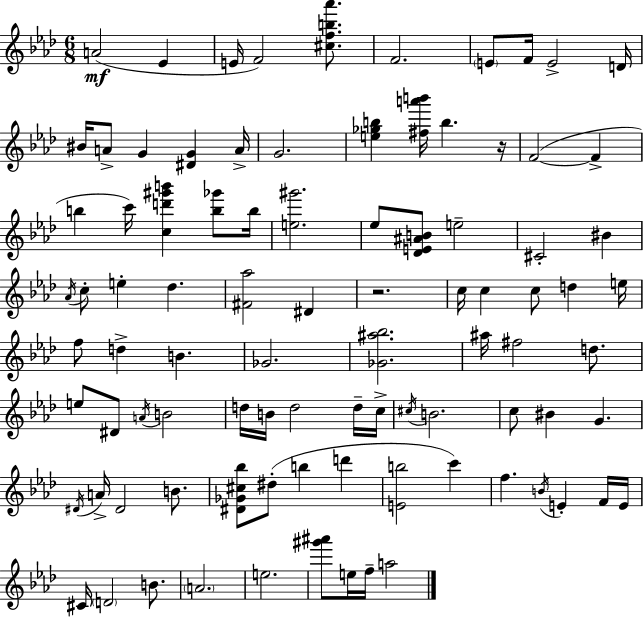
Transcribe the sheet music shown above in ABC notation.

X:1
T:
M:6/8
L:1/8
K:Ab
(!mf!=A4 E2 | =E/2 F4) [^cf=ba']3/2 | F6 | =E F/2 !accent!=E4 =D/2 |
^B/2 !accent!=A G2 [^DG]2 !accent!=A/2 | G6 | [=e_g=b]2 [^f=a'=b']/2 =b3 z/2 | (F4- !accent!F2 |
=b2 c'/2) [c=d'^g'=b']2 [=b_g'] =b/2 | [=e^g']6 | e [D=E^A=B] !tenuto!=e4 | .^C4 ^B2 |
{/A/2} .c .=e2 d3 | [^Fa]4 ^D2 | z6 | c/2 c2 c =d2 =e/2 |
f !accent!=d2 =B3 | _G6 | [_G^ab]6 | ^a/2 ^f4 =d3/2 |
=e ^D {/=A/2} =B4 | =d/2 =B/2 =d4 !tenuto!=d/2 !accent!c/2 | {/^c/2} =B6 | c ^B2 G3 |
{/^D/2} !accent!=A/2 ^D4 =B3/2 | [^D_G^cb] (.^d =b2 =d'2 | [=E=b]4 c'2) | f3 {/=B/2} .=E2 F/2 =E/2 |
^C/2 =D4 =B3/2 | =A6 | =e6 | [^g'^a'] =e/2 !tenuto!f/2 =a4 |]